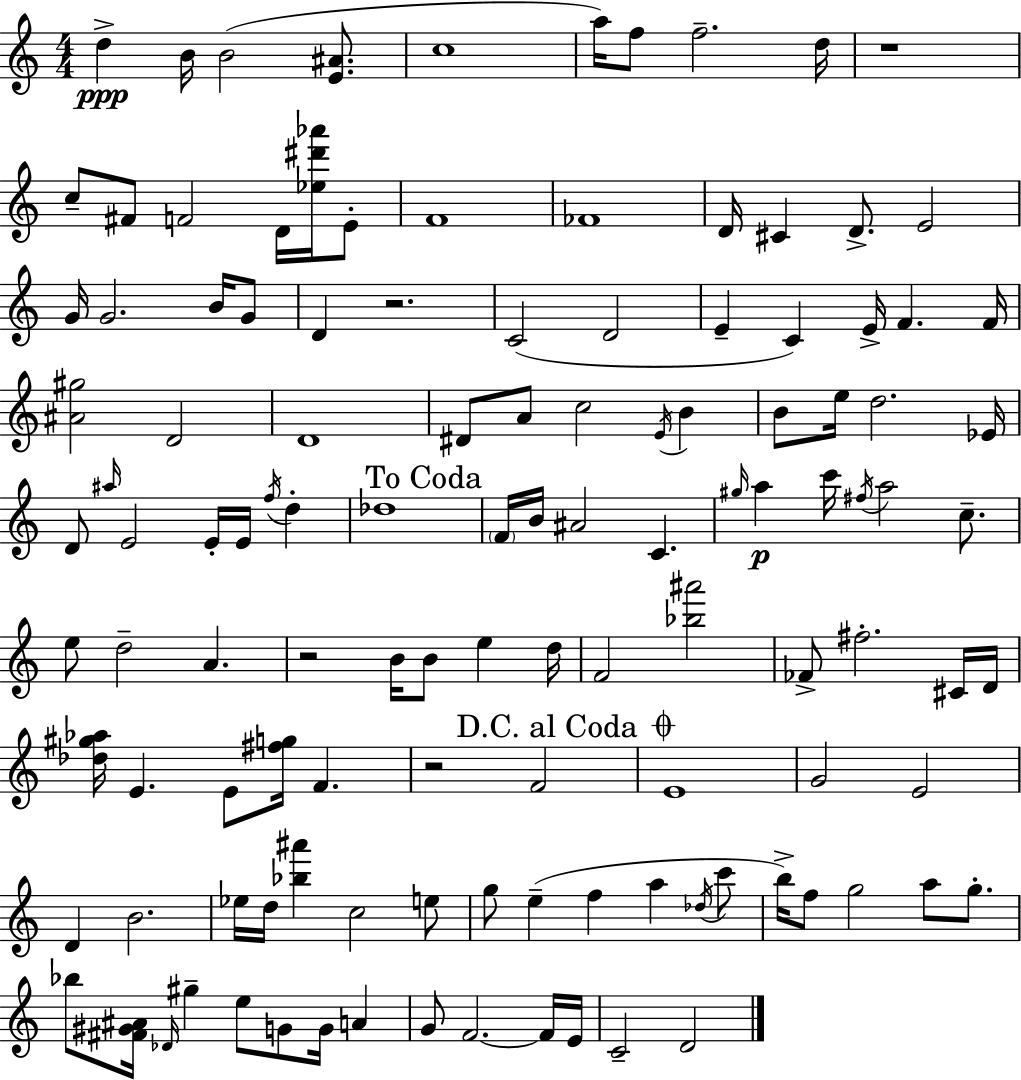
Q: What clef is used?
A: treble